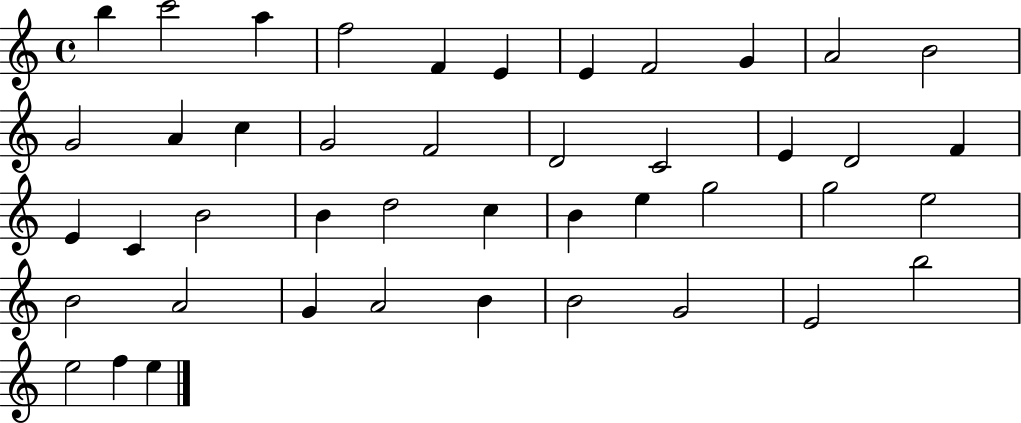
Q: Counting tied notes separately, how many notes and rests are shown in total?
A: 44